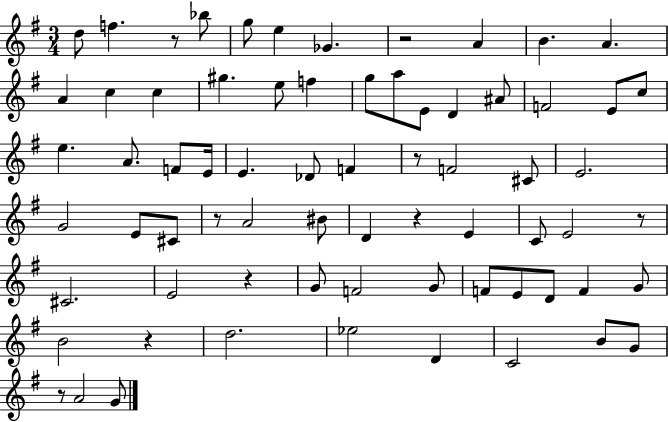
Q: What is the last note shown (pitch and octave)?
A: G4